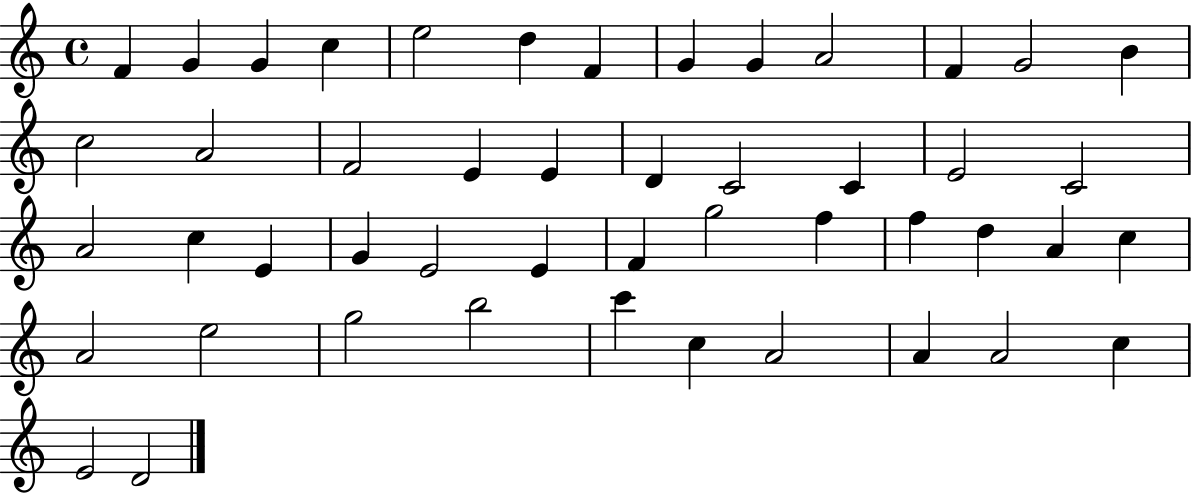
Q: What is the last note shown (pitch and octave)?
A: D4